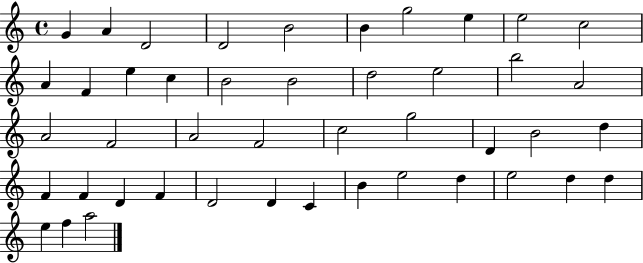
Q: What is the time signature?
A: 4/4